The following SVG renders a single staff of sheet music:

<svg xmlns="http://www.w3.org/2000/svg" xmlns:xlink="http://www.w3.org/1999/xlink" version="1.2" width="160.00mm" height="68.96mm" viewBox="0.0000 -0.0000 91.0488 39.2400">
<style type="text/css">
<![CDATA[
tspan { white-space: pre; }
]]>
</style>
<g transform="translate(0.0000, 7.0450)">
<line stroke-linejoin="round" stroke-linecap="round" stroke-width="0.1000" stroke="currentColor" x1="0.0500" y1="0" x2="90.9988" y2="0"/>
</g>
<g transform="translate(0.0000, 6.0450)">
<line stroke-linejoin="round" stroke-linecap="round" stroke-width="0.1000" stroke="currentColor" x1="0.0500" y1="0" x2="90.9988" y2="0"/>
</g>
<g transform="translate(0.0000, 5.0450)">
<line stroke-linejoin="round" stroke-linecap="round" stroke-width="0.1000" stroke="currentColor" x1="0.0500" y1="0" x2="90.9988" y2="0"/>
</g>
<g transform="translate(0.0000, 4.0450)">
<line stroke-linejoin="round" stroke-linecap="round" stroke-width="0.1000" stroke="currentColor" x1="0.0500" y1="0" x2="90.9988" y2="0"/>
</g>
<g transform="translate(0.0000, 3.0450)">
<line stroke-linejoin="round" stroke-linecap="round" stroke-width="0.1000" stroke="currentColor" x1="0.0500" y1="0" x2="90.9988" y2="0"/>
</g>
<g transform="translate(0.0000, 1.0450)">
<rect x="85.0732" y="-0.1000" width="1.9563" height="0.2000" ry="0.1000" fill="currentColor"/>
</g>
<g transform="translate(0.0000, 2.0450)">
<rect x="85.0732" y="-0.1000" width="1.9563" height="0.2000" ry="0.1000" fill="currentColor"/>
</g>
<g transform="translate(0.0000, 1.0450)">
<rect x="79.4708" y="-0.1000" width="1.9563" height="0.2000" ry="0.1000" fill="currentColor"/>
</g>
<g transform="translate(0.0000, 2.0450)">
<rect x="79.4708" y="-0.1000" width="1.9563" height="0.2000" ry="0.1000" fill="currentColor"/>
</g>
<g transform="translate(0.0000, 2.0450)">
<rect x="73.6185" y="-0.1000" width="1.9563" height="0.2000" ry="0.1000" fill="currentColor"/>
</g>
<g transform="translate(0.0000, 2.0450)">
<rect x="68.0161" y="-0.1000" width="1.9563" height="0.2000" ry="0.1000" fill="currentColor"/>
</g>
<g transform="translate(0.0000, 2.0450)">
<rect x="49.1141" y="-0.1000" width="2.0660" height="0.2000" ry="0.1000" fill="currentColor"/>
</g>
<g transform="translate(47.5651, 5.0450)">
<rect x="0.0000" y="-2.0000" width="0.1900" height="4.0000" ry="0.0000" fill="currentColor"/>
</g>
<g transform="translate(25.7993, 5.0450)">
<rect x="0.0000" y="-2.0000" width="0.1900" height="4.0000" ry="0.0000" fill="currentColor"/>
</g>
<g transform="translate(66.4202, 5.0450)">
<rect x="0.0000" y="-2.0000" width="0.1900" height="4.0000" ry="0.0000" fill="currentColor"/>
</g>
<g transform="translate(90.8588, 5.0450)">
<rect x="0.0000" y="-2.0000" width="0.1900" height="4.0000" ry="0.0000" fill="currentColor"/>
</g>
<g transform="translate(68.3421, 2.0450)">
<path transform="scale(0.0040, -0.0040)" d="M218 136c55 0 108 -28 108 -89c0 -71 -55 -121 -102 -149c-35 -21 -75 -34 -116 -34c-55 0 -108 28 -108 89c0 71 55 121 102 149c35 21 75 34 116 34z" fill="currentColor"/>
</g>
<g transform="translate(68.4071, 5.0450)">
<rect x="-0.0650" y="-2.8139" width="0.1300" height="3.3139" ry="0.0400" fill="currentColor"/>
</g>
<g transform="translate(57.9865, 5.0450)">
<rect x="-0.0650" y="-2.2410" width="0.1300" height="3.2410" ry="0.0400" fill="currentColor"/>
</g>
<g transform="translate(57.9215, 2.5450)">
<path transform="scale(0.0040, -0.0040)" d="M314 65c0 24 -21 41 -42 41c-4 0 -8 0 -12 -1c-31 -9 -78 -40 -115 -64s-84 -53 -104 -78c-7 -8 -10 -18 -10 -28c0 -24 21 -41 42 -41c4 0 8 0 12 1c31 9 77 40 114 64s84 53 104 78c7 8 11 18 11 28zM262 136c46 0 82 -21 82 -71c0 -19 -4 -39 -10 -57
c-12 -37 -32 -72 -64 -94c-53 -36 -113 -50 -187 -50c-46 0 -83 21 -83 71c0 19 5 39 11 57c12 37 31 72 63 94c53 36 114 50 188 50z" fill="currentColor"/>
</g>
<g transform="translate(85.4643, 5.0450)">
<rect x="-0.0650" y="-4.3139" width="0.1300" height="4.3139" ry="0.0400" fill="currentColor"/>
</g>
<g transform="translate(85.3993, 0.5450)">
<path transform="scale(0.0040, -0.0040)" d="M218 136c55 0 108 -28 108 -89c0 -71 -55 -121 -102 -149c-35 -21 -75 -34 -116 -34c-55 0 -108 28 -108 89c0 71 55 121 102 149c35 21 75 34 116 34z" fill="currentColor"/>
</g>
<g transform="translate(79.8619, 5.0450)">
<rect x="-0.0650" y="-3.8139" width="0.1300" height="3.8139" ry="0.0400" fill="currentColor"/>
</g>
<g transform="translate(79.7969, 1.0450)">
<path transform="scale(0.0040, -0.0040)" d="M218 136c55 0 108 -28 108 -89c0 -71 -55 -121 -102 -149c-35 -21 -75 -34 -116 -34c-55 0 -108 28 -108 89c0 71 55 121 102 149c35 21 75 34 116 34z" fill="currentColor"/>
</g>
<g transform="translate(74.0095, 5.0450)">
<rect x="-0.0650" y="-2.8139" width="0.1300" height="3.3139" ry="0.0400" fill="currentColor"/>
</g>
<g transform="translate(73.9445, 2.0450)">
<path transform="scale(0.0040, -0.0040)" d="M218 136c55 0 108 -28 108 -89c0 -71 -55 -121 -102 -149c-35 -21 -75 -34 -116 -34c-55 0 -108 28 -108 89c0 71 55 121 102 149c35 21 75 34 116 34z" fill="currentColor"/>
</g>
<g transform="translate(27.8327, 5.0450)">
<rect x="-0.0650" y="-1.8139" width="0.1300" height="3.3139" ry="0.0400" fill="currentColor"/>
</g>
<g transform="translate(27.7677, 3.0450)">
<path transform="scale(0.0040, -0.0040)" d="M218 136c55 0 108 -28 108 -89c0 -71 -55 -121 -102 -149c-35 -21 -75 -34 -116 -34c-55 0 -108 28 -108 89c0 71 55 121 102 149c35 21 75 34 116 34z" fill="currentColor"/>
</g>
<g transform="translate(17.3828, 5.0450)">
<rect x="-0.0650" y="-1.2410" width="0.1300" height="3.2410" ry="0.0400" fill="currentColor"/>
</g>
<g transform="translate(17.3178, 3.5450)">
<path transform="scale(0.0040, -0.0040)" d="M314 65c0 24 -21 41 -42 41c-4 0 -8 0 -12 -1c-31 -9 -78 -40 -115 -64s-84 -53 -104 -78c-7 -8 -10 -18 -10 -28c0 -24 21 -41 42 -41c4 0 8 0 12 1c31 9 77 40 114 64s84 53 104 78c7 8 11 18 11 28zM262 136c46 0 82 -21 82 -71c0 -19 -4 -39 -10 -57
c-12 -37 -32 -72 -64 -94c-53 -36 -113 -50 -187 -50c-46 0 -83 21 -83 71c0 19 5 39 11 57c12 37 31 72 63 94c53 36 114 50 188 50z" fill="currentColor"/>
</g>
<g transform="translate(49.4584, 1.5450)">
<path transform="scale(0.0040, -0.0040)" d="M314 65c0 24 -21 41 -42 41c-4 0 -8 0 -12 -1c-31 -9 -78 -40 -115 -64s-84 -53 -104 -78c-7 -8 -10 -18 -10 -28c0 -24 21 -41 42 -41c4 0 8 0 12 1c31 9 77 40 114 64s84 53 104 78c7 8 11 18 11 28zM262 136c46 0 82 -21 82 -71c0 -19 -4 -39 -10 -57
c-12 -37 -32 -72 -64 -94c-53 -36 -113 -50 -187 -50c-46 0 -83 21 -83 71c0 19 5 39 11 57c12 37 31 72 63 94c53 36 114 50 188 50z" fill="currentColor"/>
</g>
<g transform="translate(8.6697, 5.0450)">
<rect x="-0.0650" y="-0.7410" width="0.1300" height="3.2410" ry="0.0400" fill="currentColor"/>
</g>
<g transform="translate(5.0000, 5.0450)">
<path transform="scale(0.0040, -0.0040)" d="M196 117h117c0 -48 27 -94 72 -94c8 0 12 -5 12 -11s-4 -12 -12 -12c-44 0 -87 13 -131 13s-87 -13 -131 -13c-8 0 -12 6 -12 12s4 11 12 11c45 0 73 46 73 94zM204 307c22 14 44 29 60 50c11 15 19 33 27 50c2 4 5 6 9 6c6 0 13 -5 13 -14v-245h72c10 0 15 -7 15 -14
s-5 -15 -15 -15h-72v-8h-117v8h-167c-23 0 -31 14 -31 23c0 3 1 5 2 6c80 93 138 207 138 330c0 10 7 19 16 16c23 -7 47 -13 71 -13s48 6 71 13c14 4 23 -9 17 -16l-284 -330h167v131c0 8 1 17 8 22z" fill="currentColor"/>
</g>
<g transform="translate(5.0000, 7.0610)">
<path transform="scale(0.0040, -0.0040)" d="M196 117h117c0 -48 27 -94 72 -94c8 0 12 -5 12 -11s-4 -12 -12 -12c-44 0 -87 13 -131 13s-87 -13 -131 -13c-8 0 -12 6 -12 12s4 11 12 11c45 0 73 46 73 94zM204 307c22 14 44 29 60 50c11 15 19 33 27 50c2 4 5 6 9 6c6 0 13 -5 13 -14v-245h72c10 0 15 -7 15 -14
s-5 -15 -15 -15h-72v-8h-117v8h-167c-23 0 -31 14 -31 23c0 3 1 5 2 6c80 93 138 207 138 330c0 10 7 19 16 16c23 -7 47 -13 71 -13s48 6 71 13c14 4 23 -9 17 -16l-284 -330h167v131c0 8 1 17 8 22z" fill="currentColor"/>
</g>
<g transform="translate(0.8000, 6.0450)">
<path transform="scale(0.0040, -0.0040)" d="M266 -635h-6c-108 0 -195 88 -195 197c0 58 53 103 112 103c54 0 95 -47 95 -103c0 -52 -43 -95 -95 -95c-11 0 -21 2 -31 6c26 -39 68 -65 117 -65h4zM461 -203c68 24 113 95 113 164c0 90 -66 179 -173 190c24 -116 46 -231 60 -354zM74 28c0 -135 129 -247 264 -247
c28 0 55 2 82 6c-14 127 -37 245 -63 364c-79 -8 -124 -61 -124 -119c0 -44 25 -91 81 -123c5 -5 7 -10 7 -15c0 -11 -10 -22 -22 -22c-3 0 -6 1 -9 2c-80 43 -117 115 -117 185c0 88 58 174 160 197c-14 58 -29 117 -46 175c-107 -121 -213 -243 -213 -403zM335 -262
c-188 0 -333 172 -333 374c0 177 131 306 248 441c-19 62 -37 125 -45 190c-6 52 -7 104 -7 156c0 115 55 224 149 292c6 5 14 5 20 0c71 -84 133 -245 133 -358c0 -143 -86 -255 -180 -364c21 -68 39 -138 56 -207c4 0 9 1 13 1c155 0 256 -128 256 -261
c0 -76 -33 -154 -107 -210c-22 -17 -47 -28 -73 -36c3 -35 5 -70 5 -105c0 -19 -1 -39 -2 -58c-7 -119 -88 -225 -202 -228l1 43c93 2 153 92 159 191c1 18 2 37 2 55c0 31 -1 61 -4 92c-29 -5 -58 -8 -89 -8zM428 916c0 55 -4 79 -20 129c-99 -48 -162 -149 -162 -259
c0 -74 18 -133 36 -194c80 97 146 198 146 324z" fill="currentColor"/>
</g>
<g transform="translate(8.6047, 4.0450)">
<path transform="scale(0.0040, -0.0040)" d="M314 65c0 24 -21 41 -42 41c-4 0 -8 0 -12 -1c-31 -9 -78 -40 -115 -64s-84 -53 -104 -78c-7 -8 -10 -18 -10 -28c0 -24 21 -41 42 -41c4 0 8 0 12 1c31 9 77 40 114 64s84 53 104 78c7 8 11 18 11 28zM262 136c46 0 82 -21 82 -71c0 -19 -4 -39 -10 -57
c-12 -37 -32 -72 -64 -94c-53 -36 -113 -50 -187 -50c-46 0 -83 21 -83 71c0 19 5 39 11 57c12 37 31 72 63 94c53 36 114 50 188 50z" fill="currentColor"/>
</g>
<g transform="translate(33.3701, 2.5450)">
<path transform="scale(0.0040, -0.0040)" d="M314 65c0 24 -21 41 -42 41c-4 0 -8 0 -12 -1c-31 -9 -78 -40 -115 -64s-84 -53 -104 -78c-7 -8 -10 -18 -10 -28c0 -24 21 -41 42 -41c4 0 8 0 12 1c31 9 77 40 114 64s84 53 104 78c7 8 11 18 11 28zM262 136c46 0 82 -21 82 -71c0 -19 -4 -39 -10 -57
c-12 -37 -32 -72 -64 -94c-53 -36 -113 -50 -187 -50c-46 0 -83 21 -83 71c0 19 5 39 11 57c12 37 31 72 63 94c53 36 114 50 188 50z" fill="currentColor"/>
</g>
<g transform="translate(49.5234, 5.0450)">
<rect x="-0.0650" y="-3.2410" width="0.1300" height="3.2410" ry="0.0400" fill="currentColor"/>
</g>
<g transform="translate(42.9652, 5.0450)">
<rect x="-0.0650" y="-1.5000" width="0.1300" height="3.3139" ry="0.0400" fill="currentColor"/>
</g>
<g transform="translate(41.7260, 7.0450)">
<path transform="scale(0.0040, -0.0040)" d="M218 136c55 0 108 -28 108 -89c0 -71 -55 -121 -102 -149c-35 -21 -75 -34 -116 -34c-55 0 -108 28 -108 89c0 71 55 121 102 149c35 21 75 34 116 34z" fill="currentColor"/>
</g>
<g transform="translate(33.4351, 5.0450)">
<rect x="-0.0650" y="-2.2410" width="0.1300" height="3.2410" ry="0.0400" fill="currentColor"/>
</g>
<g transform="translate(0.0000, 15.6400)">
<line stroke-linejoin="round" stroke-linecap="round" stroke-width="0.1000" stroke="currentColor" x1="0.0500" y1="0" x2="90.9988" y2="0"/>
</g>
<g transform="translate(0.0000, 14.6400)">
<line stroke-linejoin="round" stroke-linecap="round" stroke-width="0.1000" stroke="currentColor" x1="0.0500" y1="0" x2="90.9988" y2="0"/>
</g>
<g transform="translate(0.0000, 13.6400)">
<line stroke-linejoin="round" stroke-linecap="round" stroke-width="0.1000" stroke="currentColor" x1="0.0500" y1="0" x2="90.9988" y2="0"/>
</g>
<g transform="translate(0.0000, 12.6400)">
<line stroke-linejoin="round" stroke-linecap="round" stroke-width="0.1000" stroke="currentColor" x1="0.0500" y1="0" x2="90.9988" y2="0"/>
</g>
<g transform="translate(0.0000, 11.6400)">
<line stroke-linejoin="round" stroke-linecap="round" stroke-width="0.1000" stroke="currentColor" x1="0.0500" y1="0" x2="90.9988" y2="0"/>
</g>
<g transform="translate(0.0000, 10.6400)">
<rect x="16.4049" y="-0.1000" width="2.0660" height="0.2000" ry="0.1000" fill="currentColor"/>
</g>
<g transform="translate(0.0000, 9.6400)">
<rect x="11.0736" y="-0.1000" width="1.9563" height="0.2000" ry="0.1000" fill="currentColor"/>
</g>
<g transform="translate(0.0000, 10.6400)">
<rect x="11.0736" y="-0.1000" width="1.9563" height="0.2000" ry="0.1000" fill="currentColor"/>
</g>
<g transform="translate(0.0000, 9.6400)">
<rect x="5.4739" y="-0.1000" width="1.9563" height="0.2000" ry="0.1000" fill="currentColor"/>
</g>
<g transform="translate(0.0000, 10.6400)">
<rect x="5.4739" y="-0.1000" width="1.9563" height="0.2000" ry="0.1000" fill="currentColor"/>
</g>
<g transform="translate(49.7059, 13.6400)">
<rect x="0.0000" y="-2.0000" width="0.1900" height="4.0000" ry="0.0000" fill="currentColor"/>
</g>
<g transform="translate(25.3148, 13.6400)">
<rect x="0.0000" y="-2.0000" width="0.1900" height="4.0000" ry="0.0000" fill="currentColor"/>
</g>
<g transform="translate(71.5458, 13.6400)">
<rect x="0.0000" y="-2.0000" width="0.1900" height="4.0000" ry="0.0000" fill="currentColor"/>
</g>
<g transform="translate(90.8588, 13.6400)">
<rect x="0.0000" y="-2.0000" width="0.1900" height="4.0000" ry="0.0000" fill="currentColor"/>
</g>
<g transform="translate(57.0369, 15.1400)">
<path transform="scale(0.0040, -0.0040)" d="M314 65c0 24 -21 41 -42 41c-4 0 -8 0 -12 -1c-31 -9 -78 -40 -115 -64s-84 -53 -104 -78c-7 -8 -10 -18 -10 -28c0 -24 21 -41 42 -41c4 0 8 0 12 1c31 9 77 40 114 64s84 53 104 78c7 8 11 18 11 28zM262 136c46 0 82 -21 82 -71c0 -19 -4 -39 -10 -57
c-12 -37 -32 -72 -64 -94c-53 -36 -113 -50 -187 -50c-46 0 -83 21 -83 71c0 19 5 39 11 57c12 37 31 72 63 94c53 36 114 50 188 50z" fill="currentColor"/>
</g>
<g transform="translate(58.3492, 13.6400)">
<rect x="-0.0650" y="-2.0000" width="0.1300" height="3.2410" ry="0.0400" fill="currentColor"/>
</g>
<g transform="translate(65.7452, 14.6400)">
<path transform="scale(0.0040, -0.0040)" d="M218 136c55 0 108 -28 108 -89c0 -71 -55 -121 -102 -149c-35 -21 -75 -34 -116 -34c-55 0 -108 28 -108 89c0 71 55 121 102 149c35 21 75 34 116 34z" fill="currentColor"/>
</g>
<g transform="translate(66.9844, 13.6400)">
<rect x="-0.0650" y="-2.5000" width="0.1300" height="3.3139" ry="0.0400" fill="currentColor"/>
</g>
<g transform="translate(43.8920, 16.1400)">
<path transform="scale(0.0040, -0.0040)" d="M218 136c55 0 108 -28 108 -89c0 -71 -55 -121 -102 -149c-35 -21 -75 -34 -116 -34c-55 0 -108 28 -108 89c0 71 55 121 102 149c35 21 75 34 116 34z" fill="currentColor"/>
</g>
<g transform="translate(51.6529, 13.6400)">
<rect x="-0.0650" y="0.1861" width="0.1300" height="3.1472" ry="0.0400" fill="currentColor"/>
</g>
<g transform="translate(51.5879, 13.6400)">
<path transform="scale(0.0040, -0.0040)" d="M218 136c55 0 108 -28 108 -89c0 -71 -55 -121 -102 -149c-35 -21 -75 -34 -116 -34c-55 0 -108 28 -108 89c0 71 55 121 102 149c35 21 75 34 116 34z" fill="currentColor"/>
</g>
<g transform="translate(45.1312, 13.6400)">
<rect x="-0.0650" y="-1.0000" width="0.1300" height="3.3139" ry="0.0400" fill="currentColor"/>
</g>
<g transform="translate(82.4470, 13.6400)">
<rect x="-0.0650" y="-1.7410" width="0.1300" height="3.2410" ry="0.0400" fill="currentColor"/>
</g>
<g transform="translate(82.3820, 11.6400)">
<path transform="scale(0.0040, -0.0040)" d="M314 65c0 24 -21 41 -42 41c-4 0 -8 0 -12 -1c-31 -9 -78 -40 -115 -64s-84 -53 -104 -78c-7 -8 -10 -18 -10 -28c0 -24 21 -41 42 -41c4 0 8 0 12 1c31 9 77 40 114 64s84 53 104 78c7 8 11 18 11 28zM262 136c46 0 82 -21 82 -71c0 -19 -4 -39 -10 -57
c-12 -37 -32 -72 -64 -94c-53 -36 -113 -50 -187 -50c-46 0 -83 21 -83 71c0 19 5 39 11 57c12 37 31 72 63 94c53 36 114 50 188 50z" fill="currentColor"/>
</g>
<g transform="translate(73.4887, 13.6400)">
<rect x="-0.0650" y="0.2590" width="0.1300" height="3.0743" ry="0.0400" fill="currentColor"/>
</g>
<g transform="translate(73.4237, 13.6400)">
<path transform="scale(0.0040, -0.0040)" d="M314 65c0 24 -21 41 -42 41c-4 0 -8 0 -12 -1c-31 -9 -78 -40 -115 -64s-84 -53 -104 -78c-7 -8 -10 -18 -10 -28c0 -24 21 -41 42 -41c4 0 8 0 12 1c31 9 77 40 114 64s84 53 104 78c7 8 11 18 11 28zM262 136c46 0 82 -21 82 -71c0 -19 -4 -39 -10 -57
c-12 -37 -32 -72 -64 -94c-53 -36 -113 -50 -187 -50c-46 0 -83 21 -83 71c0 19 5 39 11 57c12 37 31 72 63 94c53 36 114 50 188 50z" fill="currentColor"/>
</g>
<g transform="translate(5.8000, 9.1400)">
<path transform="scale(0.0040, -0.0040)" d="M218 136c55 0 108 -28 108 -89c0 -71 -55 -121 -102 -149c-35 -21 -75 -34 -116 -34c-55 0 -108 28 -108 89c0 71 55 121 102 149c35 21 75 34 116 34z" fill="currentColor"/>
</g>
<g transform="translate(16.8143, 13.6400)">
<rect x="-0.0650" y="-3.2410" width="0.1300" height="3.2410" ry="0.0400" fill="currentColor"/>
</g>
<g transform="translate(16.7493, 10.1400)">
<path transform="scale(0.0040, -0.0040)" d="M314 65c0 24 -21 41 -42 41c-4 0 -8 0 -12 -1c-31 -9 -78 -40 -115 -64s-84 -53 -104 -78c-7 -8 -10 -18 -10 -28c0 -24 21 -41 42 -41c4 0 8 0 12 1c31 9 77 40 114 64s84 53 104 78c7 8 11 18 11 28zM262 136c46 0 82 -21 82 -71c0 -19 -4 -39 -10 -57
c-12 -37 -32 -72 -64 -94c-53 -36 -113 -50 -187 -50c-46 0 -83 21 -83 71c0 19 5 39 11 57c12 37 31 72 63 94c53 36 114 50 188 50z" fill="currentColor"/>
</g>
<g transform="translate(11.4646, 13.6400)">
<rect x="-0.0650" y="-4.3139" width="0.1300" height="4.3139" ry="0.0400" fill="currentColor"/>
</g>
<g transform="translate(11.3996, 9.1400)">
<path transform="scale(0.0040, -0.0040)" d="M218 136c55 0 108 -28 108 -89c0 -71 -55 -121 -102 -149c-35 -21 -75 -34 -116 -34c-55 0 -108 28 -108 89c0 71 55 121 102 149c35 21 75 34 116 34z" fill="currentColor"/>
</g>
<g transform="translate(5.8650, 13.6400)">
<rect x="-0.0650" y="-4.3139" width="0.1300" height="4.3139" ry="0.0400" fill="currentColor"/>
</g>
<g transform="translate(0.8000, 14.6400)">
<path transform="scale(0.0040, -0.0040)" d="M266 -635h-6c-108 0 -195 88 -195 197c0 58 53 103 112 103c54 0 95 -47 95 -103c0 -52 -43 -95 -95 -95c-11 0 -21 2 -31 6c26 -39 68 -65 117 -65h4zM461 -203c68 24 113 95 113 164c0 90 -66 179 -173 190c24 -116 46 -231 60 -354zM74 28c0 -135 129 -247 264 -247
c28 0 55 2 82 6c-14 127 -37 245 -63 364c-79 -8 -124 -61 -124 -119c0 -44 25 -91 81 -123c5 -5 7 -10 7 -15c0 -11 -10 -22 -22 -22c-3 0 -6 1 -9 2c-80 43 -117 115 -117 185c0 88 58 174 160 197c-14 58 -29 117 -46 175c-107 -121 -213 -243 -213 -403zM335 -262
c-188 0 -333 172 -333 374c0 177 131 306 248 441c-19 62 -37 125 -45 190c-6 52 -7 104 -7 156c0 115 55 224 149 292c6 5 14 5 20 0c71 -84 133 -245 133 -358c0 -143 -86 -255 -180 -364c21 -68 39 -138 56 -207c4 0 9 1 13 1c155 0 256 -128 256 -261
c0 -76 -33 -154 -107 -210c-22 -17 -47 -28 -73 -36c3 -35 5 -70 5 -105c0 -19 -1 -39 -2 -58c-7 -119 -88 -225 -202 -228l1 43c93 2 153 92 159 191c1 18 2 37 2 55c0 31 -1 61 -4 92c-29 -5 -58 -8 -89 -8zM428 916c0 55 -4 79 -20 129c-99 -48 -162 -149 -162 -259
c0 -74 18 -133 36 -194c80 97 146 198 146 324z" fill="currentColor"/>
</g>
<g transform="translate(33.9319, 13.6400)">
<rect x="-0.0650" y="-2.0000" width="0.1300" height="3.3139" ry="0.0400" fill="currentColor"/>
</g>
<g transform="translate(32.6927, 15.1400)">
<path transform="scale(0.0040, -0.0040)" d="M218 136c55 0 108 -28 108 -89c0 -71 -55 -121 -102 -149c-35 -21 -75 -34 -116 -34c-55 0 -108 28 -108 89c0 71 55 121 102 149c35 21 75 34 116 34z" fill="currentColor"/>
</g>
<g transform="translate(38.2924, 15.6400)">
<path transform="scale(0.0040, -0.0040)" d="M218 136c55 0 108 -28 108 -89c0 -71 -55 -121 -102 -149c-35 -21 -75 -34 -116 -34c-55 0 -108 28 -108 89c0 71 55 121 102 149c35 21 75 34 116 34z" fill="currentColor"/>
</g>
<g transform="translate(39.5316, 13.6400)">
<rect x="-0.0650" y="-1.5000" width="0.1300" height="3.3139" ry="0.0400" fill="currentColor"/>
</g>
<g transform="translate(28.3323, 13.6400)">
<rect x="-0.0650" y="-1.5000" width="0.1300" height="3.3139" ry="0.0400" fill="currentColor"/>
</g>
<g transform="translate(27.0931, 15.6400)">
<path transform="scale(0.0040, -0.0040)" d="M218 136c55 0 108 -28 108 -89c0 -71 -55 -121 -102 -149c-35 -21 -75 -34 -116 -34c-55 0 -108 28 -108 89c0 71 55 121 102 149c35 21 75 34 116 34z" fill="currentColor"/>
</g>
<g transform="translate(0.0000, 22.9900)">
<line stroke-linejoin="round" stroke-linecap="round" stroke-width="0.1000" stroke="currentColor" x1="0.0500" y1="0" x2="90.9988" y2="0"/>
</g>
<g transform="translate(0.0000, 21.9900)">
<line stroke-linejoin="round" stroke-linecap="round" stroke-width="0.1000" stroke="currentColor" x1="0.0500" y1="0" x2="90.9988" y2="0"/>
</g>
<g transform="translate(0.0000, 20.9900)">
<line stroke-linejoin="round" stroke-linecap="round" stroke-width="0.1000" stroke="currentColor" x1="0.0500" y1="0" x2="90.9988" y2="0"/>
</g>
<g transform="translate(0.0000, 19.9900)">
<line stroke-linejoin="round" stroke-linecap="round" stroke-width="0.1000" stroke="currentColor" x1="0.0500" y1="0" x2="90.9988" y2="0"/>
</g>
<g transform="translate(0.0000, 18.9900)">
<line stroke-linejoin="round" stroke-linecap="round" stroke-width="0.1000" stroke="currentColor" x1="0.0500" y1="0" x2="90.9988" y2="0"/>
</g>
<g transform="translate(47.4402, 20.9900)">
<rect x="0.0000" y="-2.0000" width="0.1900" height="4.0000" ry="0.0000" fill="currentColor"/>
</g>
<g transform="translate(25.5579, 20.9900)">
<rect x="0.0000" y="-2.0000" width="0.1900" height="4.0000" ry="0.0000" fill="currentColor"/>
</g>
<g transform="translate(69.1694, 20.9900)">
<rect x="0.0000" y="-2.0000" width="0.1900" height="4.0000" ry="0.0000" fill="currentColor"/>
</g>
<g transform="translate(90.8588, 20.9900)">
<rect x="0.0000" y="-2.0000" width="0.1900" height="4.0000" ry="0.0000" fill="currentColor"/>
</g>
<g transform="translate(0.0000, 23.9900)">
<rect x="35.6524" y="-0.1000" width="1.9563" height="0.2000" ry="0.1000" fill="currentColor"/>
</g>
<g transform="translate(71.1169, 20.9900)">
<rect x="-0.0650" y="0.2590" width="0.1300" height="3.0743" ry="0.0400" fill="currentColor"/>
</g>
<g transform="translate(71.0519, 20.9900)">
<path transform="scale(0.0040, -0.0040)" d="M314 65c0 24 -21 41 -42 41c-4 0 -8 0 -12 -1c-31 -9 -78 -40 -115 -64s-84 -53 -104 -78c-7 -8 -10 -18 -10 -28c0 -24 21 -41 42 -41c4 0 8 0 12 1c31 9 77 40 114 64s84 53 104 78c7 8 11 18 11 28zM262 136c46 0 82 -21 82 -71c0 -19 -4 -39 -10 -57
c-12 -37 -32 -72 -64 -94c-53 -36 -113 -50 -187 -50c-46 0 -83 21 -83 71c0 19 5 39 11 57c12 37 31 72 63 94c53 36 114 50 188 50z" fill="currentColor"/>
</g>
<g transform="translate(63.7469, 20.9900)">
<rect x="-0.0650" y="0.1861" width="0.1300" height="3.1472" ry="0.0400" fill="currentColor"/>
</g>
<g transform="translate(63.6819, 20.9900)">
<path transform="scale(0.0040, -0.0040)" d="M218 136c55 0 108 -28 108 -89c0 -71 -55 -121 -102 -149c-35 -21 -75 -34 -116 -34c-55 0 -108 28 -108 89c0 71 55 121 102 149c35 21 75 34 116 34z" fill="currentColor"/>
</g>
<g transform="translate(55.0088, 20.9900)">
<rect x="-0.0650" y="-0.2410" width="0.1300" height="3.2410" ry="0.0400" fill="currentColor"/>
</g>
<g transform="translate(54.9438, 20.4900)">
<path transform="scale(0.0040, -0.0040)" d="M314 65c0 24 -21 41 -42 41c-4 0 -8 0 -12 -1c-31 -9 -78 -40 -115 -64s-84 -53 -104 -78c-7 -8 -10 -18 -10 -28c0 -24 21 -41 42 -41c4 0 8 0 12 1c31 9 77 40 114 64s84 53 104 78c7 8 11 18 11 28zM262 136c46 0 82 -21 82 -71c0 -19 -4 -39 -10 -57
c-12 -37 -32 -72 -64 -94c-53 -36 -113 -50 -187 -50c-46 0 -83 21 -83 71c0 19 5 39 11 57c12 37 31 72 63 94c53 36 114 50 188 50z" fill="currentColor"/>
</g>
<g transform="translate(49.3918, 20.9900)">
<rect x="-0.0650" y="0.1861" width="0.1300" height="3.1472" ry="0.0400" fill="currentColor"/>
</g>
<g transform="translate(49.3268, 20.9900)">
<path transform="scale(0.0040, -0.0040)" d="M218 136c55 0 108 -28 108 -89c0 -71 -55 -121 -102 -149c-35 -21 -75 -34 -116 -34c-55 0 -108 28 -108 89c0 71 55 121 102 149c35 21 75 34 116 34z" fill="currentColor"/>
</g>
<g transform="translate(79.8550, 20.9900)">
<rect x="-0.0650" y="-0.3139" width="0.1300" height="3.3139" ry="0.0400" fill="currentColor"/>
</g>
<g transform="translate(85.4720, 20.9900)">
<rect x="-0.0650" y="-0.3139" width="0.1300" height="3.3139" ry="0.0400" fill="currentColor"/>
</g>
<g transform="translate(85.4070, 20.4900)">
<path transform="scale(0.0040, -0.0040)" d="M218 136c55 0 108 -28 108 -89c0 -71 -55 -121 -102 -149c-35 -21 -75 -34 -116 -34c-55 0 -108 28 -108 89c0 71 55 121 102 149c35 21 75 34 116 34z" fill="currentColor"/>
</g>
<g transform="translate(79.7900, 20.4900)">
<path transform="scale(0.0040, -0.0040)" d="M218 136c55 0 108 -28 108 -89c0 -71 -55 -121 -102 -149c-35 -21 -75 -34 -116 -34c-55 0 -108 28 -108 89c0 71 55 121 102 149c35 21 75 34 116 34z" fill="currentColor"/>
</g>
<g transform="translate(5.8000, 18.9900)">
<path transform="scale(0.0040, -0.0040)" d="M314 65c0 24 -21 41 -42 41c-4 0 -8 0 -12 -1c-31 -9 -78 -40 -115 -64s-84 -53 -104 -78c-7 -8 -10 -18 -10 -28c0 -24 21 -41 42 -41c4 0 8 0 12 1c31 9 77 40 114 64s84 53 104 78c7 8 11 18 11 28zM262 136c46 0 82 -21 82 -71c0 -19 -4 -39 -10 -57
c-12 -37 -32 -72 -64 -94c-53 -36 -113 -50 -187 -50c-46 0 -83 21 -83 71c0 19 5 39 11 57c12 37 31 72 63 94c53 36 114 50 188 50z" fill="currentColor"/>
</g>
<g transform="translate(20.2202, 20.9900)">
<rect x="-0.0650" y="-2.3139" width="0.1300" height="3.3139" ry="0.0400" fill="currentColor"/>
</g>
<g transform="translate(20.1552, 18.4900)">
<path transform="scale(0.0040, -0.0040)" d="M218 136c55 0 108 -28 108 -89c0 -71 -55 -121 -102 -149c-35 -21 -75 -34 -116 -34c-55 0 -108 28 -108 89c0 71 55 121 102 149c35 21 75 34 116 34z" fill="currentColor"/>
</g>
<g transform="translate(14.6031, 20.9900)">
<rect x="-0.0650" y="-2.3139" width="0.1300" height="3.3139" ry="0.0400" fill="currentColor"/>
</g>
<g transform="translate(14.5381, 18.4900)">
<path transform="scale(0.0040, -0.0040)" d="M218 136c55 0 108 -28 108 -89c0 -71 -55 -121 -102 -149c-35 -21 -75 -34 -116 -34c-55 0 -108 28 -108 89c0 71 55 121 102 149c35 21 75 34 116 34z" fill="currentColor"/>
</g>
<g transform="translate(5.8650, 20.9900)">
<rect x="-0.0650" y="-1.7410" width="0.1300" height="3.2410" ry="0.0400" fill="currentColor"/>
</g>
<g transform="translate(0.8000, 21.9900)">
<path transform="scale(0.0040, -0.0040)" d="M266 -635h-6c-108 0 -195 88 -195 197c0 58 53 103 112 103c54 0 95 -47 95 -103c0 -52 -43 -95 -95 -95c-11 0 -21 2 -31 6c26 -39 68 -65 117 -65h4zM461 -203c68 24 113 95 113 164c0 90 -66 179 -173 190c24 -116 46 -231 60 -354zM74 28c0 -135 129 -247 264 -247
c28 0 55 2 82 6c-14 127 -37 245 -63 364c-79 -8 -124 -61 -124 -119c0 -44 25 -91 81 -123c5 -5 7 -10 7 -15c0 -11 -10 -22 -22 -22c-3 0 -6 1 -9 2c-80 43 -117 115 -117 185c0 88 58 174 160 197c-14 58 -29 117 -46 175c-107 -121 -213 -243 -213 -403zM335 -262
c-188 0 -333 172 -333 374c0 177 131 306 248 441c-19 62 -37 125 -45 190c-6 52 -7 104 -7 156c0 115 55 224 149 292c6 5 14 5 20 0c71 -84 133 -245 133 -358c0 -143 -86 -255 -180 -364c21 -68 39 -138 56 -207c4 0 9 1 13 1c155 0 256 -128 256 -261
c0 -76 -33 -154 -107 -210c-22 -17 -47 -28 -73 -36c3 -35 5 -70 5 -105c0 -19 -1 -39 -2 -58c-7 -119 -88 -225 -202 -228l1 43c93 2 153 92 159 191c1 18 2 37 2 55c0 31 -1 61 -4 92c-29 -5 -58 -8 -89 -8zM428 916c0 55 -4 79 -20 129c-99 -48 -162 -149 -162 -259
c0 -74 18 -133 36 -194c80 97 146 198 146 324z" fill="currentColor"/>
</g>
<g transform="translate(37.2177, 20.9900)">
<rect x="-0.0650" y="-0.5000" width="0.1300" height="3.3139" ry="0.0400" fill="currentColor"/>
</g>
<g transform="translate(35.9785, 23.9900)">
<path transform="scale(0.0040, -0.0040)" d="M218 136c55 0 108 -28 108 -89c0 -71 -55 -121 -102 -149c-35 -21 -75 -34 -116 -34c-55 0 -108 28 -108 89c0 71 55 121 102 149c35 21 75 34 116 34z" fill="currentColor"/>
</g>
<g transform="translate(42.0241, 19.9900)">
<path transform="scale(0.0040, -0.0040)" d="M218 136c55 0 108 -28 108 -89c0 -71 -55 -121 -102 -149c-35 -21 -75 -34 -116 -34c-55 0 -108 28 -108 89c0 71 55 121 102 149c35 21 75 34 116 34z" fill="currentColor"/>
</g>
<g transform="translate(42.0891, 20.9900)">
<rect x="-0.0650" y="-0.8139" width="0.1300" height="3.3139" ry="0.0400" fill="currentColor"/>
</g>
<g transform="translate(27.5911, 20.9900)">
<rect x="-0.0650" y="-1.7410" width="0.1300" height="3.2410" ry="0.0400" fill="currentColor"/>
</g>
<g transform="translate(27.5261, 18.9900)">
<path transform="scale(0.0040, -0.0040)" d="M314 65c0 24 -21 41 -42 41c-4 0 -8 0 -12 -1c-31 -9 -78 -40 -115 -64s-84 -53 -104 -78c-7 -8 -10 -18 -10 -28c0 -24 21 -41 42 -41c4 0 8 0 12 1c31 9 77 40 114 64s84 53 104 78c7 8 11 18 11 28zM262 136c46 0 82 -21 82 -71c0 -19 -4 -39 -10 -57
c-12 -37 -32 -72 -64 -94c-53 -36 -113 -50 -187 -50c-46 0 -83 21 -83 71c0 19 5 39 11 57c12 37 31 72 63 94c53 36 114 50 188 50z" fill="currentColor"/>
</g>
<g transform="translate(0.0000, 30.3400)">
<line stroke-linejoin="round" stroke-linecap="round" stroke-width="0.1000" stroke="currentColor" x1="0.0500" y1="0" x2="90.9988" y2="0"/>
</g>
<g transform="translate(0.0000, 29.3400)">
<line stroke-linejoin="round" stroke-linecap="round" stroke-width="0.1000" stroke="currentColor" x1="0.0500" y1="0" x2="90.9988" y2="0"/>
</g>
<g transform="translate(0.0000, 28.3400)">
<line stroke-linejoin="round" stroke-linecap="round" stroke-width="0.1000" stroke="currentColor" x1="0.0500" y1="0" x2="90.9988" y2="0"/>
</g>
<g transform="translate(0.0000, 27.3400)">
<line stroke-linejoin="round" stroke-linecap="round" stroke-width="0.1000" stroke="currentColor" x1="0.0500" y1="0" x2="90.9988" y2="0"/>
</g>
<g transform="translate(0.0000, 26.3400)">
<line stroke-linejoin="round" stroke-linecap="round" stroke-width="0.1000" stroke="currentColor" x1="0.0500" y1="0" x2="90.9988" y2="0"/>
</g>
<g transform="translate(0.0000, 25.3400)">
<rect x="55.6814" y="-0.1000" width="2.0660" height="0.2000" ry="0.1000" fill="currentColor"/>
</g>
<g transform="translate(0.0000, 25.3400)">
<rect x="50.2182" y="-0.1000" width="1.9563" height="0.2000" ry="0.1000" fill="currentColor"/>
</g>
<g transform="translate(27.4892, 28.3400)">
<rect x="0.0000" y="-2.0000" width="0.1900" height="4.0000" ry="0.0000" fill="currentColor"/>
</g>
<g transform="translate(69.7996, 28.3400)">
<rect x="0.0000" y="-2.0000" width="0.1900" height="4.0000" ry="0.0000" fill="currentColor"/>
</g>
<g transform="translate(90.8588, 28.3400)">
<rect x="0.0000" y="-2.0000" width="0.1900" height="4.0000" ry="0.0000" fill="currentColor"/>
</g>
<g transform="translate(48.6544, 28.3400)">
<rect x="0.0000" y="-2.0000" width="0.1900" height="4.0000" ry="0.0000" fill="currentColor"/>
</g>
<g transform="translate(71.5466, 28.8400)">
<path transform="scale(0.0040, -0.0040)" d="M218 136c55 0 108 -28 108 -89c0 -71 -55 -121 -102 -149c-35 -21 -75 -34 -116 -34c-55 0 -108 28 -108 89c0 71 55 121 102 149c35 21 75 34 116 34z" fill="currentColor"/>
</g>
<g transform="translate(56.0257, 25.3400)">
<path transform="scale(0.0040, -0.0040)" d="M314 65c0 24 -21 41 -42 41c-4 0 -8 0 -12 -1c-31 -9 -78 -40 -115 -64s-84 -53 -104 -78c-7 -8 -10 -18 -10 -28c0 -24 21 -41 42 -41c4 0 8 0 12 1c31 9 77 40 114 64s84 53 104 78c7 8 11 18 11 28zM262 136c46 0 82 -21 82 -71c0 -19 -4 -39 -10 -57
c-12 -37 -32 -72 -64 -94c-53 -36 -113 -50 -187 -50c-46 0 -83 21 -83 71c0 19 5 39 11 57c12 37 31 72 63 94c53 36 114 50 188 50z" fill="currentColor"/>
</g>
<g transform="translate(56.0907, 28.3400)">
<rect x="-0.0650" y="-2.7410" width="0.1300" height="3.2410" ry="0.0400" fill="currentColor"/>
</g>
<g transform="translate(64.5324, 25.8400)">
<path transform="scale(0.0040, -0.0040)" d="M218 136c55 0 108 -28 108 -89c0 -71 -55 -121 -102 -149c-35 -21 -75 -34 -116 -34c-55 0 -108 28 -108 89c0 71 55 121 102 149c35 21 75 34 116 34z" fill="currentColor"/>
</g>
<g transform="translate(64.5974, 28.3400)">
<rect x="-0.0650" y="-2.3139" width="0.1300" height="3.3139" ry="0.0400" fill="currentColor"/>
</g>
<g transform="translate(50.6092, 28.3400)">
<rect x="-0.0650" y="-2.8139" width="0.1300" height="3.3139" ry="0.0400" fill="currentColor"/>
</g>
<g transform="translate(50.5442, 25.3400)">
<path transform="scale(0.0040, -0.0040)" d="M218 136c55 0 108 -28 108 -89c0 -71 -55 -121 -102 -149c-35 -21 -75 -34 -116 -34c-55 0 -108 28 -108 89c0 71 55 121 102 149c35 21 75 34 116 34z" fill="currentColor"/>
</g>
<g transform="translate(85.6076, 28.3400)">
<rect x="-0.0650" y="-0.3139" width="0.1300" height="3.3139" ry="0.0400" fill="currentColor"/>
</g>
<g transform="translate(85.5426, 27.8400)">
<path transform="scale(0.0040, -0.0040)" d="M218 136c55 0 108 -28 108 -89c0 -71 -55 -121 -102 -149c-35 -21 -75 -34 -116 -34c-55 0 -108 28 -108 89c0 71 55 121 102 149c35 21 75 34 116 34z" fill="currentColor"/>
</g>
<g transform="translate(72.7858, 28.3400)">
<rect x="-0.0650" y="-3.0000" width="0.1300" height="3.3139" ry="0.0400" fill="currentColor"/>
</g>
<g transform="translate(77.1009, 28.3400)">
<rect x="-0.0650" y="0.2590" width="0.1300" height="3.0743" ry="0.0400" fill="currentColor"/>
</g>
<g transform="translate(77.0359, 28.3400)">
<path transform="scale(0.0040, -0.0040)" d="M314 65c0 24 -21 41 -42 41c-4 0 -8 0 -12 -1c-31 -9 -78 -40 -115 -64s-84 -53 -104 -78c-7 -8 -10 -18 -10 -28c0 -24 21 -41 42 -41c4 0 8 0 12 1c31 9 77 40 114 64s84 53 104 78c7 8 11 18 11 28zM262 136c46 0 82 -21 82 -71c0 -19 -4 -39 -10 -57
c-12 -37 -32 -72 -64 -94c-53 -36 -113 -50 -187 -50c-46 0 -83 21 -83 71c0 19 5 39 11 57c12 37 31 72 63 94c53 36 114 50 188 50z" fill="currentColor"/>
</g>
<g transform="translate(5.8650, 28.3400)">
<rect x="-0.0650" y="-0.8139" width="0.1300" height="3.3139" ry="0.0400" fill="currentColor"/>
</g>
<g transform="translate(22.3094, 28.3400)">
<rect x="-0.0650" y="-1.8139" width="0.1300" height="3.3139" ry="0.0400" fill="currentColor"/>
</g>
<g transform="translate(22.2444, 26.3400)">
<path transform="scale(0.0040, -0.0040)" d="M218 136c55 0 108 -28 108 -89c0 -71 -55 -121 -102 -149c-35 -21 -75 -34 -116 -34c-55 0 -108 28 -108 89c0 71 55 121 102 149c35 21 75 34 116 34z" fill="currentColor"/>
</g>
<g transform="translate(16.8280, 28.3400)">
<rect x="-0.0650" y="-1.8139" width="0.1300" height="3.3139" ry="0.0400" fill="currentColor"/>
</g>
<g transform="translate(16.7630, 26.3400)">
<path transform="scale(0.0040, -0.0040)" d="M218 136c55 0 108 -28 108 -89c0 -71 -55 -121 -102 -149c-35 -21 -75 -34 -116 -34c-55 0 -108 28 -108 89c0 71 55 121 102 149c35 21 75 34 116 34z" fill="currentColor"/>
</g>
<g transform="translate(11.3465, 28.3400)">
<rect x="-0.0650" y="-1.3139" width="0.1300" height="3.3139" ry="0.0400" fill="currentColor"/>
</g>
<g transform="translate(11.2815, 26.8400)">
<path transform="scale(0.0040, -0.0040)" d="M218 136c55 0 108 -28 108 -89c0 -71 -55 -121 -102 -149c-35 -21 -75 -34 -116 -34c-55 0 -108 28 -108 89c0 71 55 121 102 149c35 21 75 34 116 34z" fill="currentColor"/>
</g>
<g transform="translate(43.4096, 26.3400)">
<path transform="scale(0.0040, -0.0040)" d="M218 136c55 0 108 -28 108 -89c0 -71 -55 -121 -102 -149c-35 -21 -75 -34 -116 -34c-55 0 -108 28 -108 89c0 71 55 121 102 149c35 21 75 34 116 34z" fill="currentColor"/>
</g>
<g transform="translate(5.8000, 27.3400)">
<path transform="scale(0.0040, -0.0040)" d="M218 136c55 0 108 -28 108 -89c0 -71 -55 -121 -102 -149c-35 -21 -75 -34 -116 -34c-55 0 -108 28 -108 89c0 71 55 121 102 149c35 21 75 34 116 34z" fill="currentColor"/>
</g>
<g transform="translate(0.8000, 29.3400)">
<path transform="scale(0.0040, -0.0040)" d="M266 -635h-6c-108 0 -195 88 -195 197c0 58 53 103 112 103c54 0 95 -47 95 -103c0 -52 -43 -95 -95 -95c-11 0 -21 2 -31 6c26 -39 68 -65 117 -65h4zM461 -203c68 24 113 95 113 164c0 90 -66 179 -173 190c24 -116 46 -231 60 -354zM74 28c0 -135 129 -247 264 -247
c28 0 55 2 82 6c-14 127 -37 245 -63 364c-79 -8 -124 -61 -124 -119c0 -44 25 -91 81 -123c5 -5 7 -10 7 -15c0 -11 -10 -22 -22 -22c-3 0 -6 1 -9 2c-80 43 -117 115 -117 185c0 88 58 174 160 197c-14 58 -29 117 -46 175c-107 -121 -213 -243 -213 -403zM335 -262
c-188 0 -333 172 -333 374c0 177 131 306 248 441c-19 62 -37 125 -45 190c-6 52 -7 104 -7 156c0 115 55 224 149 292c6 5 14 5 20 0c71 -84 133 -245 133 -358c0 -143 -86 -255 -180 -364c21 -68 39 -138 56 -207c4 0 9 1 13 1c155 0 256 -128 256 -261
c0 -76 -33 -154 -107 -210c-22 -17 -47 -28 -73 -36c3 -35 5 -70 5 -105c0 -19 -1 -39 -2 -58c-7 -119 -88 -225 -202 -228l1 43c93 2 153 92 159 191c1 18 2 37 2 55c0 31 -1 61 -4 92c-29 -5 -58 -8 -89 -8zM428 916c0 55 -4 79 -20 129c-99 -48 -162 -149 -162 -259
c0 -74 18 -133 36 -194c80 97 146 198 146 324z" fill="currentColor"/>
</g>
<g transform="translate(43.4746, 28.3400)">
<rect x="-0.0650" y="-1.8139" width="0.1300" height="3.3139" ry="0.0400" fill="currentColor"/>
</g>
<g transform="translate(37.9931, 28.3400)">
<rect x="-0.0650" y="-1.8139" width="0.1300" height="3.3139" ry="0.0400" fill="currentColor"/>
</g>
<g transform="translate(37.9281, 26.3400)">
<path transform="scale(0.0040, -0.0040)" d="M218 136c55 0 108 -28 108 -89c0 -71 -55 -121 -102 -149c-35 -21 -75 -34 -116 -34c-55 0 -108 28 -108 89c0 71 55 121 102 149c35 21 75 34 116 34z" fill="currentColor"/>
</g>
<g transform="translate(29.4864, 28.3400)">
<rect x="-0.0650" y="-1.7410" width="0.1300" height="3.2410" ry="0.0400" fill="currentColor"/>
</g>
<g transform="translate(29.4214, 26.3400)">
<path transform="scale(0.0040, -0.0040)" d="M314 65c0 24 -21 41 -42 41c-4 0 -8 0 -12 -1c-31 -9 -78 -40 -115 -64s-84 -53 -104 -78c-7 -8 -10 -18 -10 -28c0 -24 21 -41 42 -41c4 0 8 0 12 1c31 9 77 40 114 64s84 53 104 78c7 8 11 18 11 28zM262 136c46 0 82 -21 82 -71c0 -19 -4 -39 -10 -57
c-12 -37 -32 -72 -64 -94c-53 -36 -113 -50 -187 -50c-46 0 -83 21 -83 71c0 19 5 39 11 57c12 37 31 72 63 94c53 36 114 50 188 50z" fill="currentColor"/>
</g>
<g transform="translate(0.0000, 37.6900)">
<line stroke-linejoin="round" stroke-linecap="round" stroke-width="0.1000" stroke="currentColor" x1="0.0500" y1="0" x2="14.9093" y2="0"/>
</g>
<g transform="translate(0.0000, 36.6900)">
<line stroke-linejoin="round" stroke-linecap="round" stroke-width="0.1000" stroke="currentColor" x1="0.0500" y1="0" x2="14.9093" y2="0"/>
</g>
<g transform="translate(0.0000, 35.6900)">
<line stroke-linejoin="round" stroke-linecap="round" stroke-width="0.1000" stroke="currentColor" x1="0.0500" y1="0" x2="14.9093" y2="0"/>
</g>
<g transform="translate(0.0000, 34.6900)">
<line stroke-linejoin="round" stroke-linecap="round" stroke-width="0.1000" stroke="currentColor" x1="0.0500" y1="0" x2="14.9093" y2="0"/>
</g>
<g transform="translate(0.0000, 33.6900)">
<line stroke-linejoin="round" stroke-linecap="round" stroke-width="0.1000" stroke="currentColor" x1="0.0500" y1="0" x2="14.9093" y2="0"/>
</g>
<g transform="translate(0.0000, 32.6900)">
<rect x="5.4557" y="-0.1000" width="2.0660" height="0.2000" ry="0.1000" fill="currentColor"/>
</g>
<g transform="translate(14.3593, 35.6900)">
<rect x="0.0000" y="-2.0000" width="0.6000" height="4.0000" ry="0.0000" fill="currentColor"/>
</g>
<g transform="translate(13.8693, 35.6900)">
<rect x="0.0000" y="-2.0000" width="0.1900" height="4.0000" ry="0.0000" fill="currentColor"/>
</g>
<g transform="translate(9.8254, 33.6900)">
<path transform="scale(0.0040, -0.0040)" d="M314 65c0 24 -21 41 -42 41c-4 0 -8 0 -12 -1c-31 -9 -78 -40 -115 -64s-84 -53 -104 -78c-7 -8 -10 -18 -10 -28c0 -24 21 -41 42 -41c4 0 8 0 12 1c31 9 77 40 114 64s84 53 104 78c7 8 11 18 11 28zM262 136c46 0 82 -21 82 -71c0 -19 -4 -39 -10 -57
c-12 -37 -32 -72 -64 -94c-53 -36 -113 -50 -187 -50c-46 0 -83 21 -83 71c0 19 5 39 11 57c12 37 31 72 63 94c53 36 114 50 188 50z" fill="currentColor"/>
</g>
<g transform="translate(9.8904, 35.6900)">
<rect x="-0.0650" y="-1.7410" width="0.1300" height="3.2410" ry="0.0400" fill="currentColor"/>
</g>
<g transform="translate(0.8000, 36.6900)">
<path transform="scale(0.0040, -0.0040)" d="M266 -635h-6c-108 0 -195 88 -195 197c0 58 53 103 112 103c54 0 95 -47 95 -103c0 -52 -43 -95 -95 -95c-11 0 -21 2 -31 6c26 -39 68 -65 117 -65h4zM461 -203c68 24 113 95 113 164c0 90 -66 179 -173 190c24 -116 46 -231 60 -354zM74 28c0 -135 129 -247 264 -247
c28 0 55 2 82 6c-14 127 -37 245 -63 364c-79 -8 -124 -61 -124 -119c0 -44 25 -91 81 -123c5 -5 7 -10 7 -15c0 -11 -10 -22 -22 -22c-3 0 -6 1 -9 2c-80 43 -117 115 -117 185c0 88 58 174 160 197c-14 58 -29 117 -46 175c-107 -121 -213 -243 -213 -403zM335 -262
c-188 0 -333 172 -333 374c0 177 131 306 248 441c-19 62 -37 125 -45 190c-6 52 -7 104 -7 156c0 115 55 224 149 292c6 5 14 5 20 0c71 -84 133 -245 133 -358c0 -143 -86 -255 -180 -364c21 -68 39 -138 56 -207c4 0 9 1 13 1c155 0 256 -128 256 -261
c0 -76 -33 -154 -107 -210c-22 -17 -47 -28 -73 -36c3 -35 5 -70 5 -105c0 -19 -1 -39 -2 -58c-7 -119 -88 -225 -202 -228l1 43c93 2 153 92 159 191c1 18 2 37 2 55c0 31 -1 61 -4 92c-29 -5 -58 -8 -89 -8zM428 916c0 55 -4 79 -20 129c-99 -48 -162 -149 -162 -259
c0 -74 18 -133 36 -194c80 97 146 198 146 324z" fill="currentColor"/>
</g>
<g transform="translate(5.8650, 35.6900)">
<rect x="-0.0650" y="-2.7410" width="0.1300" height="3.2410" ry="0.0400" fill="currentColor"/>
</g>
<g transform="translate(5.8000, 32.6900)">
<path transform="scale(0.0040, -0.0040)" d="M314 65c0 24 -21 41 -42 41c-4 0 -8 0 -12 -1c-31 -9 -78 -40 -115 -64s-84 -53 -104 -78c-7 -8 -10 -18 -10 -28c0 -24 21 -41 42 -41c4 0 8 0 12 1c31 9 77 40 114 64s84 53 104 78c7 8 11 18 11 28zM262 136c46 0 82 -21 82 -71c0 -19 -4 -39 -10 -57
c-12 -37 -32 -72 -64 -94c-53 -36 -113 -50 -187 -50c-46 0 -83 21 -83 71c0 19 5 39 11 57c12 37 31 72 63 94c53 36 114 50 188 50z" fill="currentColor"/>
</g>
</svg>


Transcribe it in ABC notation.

X:1
T:
M:4/4
L:1/8
K:C
d4 e4 | f2 g4 E2 | b4 g4 | a2 a2 c'2 d'2 |
d'2 d'2 b4 | E2 F2 E2 D2 | B2 F4 G2 | B4 f4 |
f4 g2 g2 | f4 C2 d2 | B2 c4 B2 | B4 c2 c2 |
d2 e2 f2 f2 | f4 f2 f2 | a2 a4 g2 | A2 B4 c2 |
a4 f4 |]